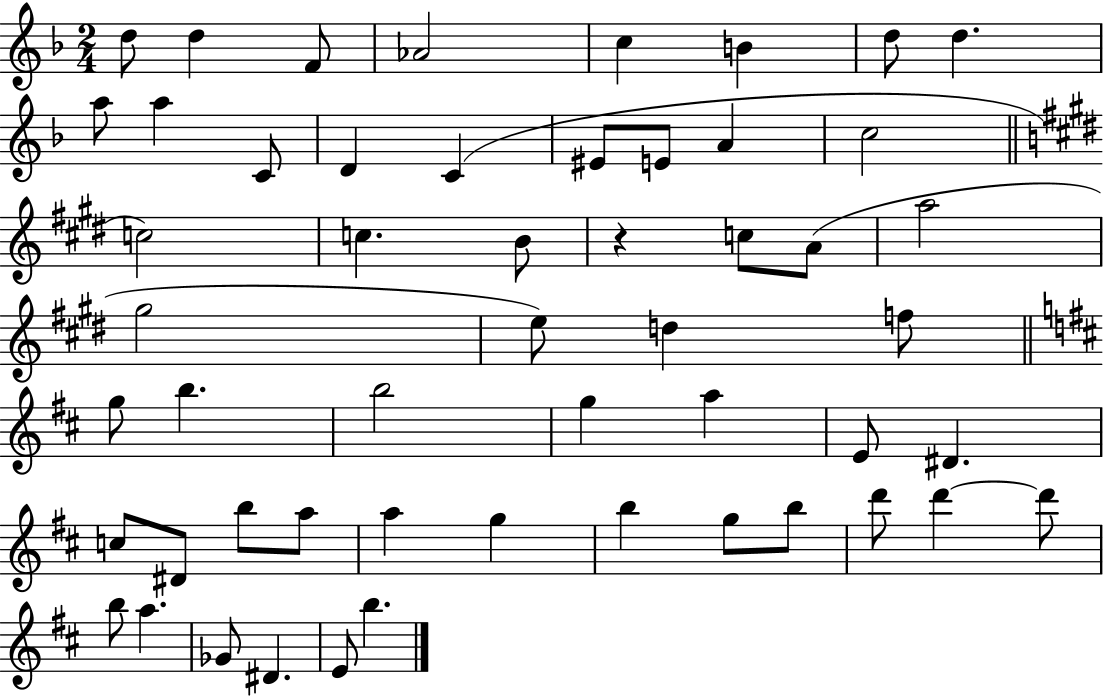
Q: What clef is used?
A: treble